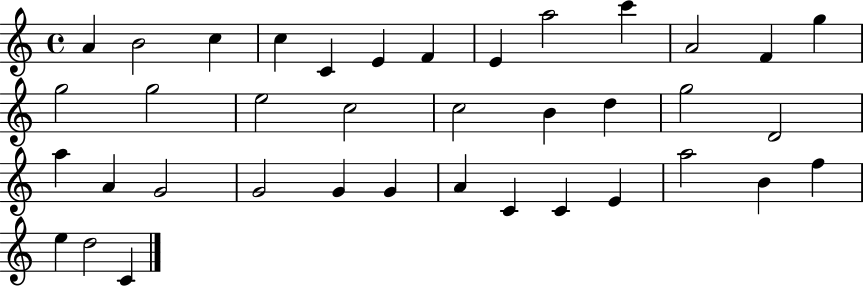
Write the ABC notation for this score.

X:1
T:
M:C
L:1/8
K:C
A2 B4 c2 | c2 C2 E2 F2 | E2 a4 c'2 | A4 F2 g2 |
g4 g4 | e4 c4 | c4 B2 d2 | g4 D4 |
a2 A2 G4 | G4 G2 G2 | A2 C2 C2 E2 | a4 B2 f2 |
e2 d4 C2 |]